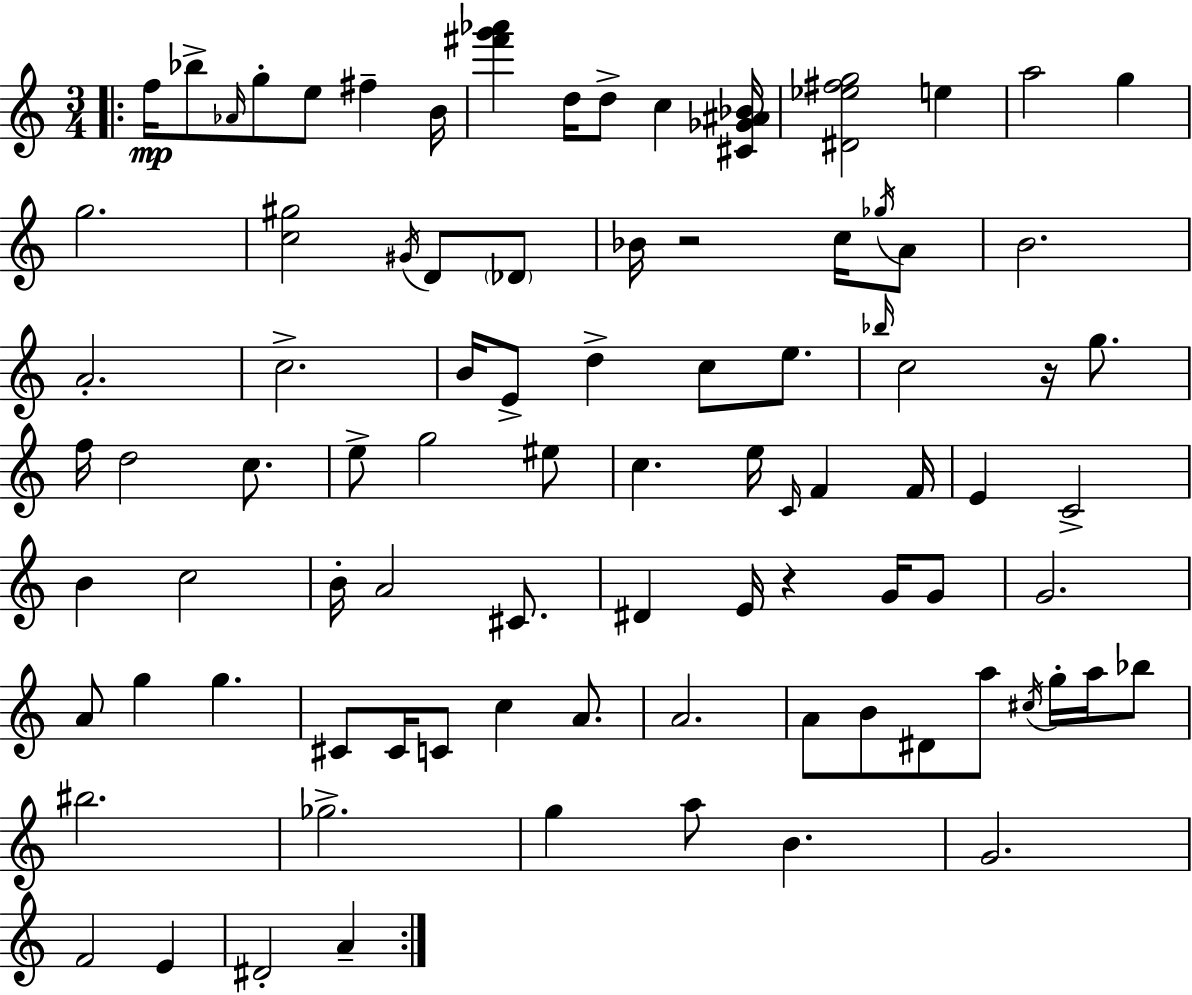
F5/s Bb5/e {Ab4/s} G5/e E5/e F#5/q B4/s [F#6,G6,Ab6]/q D5/s D5/e C5/q [C#4,Gb4,A#4,Bb4]/s [D#4,Eb5,F#5,G5]/h E5/q A5/h G5/q G5/h. [C5,G#5]/h {G#4/s} D4/e Db4/e Bb4/s R/h C5/s {Gb5/s} A4/e B4/h. A4/h. C5/h. B4/s E4/e D5/q C5/e E5/e. {Bb5/s} C5/h R/s G5/e. F5/s D5/h C5/e. E5/e G5/h E#5/e C5/q. E5/s {C4/s} F4/q F4/s E4/q C4/h B4/q C5/h B4/s A4/h C#4/e. D#4/q E4/s R/q G4/s G4/e G4/h. A4/e G5/q G5/q. C#4/e C#4/s C4/e C5/q A4/e. A4/h. A4/e B4/e D#4/e A5/e {C#5/s} G5/s A5/s Bb5/e B#5/h. Gb5/h. G5/q A5/e B4/q. G4/h. F4/h E4/q D#4/h A4/q